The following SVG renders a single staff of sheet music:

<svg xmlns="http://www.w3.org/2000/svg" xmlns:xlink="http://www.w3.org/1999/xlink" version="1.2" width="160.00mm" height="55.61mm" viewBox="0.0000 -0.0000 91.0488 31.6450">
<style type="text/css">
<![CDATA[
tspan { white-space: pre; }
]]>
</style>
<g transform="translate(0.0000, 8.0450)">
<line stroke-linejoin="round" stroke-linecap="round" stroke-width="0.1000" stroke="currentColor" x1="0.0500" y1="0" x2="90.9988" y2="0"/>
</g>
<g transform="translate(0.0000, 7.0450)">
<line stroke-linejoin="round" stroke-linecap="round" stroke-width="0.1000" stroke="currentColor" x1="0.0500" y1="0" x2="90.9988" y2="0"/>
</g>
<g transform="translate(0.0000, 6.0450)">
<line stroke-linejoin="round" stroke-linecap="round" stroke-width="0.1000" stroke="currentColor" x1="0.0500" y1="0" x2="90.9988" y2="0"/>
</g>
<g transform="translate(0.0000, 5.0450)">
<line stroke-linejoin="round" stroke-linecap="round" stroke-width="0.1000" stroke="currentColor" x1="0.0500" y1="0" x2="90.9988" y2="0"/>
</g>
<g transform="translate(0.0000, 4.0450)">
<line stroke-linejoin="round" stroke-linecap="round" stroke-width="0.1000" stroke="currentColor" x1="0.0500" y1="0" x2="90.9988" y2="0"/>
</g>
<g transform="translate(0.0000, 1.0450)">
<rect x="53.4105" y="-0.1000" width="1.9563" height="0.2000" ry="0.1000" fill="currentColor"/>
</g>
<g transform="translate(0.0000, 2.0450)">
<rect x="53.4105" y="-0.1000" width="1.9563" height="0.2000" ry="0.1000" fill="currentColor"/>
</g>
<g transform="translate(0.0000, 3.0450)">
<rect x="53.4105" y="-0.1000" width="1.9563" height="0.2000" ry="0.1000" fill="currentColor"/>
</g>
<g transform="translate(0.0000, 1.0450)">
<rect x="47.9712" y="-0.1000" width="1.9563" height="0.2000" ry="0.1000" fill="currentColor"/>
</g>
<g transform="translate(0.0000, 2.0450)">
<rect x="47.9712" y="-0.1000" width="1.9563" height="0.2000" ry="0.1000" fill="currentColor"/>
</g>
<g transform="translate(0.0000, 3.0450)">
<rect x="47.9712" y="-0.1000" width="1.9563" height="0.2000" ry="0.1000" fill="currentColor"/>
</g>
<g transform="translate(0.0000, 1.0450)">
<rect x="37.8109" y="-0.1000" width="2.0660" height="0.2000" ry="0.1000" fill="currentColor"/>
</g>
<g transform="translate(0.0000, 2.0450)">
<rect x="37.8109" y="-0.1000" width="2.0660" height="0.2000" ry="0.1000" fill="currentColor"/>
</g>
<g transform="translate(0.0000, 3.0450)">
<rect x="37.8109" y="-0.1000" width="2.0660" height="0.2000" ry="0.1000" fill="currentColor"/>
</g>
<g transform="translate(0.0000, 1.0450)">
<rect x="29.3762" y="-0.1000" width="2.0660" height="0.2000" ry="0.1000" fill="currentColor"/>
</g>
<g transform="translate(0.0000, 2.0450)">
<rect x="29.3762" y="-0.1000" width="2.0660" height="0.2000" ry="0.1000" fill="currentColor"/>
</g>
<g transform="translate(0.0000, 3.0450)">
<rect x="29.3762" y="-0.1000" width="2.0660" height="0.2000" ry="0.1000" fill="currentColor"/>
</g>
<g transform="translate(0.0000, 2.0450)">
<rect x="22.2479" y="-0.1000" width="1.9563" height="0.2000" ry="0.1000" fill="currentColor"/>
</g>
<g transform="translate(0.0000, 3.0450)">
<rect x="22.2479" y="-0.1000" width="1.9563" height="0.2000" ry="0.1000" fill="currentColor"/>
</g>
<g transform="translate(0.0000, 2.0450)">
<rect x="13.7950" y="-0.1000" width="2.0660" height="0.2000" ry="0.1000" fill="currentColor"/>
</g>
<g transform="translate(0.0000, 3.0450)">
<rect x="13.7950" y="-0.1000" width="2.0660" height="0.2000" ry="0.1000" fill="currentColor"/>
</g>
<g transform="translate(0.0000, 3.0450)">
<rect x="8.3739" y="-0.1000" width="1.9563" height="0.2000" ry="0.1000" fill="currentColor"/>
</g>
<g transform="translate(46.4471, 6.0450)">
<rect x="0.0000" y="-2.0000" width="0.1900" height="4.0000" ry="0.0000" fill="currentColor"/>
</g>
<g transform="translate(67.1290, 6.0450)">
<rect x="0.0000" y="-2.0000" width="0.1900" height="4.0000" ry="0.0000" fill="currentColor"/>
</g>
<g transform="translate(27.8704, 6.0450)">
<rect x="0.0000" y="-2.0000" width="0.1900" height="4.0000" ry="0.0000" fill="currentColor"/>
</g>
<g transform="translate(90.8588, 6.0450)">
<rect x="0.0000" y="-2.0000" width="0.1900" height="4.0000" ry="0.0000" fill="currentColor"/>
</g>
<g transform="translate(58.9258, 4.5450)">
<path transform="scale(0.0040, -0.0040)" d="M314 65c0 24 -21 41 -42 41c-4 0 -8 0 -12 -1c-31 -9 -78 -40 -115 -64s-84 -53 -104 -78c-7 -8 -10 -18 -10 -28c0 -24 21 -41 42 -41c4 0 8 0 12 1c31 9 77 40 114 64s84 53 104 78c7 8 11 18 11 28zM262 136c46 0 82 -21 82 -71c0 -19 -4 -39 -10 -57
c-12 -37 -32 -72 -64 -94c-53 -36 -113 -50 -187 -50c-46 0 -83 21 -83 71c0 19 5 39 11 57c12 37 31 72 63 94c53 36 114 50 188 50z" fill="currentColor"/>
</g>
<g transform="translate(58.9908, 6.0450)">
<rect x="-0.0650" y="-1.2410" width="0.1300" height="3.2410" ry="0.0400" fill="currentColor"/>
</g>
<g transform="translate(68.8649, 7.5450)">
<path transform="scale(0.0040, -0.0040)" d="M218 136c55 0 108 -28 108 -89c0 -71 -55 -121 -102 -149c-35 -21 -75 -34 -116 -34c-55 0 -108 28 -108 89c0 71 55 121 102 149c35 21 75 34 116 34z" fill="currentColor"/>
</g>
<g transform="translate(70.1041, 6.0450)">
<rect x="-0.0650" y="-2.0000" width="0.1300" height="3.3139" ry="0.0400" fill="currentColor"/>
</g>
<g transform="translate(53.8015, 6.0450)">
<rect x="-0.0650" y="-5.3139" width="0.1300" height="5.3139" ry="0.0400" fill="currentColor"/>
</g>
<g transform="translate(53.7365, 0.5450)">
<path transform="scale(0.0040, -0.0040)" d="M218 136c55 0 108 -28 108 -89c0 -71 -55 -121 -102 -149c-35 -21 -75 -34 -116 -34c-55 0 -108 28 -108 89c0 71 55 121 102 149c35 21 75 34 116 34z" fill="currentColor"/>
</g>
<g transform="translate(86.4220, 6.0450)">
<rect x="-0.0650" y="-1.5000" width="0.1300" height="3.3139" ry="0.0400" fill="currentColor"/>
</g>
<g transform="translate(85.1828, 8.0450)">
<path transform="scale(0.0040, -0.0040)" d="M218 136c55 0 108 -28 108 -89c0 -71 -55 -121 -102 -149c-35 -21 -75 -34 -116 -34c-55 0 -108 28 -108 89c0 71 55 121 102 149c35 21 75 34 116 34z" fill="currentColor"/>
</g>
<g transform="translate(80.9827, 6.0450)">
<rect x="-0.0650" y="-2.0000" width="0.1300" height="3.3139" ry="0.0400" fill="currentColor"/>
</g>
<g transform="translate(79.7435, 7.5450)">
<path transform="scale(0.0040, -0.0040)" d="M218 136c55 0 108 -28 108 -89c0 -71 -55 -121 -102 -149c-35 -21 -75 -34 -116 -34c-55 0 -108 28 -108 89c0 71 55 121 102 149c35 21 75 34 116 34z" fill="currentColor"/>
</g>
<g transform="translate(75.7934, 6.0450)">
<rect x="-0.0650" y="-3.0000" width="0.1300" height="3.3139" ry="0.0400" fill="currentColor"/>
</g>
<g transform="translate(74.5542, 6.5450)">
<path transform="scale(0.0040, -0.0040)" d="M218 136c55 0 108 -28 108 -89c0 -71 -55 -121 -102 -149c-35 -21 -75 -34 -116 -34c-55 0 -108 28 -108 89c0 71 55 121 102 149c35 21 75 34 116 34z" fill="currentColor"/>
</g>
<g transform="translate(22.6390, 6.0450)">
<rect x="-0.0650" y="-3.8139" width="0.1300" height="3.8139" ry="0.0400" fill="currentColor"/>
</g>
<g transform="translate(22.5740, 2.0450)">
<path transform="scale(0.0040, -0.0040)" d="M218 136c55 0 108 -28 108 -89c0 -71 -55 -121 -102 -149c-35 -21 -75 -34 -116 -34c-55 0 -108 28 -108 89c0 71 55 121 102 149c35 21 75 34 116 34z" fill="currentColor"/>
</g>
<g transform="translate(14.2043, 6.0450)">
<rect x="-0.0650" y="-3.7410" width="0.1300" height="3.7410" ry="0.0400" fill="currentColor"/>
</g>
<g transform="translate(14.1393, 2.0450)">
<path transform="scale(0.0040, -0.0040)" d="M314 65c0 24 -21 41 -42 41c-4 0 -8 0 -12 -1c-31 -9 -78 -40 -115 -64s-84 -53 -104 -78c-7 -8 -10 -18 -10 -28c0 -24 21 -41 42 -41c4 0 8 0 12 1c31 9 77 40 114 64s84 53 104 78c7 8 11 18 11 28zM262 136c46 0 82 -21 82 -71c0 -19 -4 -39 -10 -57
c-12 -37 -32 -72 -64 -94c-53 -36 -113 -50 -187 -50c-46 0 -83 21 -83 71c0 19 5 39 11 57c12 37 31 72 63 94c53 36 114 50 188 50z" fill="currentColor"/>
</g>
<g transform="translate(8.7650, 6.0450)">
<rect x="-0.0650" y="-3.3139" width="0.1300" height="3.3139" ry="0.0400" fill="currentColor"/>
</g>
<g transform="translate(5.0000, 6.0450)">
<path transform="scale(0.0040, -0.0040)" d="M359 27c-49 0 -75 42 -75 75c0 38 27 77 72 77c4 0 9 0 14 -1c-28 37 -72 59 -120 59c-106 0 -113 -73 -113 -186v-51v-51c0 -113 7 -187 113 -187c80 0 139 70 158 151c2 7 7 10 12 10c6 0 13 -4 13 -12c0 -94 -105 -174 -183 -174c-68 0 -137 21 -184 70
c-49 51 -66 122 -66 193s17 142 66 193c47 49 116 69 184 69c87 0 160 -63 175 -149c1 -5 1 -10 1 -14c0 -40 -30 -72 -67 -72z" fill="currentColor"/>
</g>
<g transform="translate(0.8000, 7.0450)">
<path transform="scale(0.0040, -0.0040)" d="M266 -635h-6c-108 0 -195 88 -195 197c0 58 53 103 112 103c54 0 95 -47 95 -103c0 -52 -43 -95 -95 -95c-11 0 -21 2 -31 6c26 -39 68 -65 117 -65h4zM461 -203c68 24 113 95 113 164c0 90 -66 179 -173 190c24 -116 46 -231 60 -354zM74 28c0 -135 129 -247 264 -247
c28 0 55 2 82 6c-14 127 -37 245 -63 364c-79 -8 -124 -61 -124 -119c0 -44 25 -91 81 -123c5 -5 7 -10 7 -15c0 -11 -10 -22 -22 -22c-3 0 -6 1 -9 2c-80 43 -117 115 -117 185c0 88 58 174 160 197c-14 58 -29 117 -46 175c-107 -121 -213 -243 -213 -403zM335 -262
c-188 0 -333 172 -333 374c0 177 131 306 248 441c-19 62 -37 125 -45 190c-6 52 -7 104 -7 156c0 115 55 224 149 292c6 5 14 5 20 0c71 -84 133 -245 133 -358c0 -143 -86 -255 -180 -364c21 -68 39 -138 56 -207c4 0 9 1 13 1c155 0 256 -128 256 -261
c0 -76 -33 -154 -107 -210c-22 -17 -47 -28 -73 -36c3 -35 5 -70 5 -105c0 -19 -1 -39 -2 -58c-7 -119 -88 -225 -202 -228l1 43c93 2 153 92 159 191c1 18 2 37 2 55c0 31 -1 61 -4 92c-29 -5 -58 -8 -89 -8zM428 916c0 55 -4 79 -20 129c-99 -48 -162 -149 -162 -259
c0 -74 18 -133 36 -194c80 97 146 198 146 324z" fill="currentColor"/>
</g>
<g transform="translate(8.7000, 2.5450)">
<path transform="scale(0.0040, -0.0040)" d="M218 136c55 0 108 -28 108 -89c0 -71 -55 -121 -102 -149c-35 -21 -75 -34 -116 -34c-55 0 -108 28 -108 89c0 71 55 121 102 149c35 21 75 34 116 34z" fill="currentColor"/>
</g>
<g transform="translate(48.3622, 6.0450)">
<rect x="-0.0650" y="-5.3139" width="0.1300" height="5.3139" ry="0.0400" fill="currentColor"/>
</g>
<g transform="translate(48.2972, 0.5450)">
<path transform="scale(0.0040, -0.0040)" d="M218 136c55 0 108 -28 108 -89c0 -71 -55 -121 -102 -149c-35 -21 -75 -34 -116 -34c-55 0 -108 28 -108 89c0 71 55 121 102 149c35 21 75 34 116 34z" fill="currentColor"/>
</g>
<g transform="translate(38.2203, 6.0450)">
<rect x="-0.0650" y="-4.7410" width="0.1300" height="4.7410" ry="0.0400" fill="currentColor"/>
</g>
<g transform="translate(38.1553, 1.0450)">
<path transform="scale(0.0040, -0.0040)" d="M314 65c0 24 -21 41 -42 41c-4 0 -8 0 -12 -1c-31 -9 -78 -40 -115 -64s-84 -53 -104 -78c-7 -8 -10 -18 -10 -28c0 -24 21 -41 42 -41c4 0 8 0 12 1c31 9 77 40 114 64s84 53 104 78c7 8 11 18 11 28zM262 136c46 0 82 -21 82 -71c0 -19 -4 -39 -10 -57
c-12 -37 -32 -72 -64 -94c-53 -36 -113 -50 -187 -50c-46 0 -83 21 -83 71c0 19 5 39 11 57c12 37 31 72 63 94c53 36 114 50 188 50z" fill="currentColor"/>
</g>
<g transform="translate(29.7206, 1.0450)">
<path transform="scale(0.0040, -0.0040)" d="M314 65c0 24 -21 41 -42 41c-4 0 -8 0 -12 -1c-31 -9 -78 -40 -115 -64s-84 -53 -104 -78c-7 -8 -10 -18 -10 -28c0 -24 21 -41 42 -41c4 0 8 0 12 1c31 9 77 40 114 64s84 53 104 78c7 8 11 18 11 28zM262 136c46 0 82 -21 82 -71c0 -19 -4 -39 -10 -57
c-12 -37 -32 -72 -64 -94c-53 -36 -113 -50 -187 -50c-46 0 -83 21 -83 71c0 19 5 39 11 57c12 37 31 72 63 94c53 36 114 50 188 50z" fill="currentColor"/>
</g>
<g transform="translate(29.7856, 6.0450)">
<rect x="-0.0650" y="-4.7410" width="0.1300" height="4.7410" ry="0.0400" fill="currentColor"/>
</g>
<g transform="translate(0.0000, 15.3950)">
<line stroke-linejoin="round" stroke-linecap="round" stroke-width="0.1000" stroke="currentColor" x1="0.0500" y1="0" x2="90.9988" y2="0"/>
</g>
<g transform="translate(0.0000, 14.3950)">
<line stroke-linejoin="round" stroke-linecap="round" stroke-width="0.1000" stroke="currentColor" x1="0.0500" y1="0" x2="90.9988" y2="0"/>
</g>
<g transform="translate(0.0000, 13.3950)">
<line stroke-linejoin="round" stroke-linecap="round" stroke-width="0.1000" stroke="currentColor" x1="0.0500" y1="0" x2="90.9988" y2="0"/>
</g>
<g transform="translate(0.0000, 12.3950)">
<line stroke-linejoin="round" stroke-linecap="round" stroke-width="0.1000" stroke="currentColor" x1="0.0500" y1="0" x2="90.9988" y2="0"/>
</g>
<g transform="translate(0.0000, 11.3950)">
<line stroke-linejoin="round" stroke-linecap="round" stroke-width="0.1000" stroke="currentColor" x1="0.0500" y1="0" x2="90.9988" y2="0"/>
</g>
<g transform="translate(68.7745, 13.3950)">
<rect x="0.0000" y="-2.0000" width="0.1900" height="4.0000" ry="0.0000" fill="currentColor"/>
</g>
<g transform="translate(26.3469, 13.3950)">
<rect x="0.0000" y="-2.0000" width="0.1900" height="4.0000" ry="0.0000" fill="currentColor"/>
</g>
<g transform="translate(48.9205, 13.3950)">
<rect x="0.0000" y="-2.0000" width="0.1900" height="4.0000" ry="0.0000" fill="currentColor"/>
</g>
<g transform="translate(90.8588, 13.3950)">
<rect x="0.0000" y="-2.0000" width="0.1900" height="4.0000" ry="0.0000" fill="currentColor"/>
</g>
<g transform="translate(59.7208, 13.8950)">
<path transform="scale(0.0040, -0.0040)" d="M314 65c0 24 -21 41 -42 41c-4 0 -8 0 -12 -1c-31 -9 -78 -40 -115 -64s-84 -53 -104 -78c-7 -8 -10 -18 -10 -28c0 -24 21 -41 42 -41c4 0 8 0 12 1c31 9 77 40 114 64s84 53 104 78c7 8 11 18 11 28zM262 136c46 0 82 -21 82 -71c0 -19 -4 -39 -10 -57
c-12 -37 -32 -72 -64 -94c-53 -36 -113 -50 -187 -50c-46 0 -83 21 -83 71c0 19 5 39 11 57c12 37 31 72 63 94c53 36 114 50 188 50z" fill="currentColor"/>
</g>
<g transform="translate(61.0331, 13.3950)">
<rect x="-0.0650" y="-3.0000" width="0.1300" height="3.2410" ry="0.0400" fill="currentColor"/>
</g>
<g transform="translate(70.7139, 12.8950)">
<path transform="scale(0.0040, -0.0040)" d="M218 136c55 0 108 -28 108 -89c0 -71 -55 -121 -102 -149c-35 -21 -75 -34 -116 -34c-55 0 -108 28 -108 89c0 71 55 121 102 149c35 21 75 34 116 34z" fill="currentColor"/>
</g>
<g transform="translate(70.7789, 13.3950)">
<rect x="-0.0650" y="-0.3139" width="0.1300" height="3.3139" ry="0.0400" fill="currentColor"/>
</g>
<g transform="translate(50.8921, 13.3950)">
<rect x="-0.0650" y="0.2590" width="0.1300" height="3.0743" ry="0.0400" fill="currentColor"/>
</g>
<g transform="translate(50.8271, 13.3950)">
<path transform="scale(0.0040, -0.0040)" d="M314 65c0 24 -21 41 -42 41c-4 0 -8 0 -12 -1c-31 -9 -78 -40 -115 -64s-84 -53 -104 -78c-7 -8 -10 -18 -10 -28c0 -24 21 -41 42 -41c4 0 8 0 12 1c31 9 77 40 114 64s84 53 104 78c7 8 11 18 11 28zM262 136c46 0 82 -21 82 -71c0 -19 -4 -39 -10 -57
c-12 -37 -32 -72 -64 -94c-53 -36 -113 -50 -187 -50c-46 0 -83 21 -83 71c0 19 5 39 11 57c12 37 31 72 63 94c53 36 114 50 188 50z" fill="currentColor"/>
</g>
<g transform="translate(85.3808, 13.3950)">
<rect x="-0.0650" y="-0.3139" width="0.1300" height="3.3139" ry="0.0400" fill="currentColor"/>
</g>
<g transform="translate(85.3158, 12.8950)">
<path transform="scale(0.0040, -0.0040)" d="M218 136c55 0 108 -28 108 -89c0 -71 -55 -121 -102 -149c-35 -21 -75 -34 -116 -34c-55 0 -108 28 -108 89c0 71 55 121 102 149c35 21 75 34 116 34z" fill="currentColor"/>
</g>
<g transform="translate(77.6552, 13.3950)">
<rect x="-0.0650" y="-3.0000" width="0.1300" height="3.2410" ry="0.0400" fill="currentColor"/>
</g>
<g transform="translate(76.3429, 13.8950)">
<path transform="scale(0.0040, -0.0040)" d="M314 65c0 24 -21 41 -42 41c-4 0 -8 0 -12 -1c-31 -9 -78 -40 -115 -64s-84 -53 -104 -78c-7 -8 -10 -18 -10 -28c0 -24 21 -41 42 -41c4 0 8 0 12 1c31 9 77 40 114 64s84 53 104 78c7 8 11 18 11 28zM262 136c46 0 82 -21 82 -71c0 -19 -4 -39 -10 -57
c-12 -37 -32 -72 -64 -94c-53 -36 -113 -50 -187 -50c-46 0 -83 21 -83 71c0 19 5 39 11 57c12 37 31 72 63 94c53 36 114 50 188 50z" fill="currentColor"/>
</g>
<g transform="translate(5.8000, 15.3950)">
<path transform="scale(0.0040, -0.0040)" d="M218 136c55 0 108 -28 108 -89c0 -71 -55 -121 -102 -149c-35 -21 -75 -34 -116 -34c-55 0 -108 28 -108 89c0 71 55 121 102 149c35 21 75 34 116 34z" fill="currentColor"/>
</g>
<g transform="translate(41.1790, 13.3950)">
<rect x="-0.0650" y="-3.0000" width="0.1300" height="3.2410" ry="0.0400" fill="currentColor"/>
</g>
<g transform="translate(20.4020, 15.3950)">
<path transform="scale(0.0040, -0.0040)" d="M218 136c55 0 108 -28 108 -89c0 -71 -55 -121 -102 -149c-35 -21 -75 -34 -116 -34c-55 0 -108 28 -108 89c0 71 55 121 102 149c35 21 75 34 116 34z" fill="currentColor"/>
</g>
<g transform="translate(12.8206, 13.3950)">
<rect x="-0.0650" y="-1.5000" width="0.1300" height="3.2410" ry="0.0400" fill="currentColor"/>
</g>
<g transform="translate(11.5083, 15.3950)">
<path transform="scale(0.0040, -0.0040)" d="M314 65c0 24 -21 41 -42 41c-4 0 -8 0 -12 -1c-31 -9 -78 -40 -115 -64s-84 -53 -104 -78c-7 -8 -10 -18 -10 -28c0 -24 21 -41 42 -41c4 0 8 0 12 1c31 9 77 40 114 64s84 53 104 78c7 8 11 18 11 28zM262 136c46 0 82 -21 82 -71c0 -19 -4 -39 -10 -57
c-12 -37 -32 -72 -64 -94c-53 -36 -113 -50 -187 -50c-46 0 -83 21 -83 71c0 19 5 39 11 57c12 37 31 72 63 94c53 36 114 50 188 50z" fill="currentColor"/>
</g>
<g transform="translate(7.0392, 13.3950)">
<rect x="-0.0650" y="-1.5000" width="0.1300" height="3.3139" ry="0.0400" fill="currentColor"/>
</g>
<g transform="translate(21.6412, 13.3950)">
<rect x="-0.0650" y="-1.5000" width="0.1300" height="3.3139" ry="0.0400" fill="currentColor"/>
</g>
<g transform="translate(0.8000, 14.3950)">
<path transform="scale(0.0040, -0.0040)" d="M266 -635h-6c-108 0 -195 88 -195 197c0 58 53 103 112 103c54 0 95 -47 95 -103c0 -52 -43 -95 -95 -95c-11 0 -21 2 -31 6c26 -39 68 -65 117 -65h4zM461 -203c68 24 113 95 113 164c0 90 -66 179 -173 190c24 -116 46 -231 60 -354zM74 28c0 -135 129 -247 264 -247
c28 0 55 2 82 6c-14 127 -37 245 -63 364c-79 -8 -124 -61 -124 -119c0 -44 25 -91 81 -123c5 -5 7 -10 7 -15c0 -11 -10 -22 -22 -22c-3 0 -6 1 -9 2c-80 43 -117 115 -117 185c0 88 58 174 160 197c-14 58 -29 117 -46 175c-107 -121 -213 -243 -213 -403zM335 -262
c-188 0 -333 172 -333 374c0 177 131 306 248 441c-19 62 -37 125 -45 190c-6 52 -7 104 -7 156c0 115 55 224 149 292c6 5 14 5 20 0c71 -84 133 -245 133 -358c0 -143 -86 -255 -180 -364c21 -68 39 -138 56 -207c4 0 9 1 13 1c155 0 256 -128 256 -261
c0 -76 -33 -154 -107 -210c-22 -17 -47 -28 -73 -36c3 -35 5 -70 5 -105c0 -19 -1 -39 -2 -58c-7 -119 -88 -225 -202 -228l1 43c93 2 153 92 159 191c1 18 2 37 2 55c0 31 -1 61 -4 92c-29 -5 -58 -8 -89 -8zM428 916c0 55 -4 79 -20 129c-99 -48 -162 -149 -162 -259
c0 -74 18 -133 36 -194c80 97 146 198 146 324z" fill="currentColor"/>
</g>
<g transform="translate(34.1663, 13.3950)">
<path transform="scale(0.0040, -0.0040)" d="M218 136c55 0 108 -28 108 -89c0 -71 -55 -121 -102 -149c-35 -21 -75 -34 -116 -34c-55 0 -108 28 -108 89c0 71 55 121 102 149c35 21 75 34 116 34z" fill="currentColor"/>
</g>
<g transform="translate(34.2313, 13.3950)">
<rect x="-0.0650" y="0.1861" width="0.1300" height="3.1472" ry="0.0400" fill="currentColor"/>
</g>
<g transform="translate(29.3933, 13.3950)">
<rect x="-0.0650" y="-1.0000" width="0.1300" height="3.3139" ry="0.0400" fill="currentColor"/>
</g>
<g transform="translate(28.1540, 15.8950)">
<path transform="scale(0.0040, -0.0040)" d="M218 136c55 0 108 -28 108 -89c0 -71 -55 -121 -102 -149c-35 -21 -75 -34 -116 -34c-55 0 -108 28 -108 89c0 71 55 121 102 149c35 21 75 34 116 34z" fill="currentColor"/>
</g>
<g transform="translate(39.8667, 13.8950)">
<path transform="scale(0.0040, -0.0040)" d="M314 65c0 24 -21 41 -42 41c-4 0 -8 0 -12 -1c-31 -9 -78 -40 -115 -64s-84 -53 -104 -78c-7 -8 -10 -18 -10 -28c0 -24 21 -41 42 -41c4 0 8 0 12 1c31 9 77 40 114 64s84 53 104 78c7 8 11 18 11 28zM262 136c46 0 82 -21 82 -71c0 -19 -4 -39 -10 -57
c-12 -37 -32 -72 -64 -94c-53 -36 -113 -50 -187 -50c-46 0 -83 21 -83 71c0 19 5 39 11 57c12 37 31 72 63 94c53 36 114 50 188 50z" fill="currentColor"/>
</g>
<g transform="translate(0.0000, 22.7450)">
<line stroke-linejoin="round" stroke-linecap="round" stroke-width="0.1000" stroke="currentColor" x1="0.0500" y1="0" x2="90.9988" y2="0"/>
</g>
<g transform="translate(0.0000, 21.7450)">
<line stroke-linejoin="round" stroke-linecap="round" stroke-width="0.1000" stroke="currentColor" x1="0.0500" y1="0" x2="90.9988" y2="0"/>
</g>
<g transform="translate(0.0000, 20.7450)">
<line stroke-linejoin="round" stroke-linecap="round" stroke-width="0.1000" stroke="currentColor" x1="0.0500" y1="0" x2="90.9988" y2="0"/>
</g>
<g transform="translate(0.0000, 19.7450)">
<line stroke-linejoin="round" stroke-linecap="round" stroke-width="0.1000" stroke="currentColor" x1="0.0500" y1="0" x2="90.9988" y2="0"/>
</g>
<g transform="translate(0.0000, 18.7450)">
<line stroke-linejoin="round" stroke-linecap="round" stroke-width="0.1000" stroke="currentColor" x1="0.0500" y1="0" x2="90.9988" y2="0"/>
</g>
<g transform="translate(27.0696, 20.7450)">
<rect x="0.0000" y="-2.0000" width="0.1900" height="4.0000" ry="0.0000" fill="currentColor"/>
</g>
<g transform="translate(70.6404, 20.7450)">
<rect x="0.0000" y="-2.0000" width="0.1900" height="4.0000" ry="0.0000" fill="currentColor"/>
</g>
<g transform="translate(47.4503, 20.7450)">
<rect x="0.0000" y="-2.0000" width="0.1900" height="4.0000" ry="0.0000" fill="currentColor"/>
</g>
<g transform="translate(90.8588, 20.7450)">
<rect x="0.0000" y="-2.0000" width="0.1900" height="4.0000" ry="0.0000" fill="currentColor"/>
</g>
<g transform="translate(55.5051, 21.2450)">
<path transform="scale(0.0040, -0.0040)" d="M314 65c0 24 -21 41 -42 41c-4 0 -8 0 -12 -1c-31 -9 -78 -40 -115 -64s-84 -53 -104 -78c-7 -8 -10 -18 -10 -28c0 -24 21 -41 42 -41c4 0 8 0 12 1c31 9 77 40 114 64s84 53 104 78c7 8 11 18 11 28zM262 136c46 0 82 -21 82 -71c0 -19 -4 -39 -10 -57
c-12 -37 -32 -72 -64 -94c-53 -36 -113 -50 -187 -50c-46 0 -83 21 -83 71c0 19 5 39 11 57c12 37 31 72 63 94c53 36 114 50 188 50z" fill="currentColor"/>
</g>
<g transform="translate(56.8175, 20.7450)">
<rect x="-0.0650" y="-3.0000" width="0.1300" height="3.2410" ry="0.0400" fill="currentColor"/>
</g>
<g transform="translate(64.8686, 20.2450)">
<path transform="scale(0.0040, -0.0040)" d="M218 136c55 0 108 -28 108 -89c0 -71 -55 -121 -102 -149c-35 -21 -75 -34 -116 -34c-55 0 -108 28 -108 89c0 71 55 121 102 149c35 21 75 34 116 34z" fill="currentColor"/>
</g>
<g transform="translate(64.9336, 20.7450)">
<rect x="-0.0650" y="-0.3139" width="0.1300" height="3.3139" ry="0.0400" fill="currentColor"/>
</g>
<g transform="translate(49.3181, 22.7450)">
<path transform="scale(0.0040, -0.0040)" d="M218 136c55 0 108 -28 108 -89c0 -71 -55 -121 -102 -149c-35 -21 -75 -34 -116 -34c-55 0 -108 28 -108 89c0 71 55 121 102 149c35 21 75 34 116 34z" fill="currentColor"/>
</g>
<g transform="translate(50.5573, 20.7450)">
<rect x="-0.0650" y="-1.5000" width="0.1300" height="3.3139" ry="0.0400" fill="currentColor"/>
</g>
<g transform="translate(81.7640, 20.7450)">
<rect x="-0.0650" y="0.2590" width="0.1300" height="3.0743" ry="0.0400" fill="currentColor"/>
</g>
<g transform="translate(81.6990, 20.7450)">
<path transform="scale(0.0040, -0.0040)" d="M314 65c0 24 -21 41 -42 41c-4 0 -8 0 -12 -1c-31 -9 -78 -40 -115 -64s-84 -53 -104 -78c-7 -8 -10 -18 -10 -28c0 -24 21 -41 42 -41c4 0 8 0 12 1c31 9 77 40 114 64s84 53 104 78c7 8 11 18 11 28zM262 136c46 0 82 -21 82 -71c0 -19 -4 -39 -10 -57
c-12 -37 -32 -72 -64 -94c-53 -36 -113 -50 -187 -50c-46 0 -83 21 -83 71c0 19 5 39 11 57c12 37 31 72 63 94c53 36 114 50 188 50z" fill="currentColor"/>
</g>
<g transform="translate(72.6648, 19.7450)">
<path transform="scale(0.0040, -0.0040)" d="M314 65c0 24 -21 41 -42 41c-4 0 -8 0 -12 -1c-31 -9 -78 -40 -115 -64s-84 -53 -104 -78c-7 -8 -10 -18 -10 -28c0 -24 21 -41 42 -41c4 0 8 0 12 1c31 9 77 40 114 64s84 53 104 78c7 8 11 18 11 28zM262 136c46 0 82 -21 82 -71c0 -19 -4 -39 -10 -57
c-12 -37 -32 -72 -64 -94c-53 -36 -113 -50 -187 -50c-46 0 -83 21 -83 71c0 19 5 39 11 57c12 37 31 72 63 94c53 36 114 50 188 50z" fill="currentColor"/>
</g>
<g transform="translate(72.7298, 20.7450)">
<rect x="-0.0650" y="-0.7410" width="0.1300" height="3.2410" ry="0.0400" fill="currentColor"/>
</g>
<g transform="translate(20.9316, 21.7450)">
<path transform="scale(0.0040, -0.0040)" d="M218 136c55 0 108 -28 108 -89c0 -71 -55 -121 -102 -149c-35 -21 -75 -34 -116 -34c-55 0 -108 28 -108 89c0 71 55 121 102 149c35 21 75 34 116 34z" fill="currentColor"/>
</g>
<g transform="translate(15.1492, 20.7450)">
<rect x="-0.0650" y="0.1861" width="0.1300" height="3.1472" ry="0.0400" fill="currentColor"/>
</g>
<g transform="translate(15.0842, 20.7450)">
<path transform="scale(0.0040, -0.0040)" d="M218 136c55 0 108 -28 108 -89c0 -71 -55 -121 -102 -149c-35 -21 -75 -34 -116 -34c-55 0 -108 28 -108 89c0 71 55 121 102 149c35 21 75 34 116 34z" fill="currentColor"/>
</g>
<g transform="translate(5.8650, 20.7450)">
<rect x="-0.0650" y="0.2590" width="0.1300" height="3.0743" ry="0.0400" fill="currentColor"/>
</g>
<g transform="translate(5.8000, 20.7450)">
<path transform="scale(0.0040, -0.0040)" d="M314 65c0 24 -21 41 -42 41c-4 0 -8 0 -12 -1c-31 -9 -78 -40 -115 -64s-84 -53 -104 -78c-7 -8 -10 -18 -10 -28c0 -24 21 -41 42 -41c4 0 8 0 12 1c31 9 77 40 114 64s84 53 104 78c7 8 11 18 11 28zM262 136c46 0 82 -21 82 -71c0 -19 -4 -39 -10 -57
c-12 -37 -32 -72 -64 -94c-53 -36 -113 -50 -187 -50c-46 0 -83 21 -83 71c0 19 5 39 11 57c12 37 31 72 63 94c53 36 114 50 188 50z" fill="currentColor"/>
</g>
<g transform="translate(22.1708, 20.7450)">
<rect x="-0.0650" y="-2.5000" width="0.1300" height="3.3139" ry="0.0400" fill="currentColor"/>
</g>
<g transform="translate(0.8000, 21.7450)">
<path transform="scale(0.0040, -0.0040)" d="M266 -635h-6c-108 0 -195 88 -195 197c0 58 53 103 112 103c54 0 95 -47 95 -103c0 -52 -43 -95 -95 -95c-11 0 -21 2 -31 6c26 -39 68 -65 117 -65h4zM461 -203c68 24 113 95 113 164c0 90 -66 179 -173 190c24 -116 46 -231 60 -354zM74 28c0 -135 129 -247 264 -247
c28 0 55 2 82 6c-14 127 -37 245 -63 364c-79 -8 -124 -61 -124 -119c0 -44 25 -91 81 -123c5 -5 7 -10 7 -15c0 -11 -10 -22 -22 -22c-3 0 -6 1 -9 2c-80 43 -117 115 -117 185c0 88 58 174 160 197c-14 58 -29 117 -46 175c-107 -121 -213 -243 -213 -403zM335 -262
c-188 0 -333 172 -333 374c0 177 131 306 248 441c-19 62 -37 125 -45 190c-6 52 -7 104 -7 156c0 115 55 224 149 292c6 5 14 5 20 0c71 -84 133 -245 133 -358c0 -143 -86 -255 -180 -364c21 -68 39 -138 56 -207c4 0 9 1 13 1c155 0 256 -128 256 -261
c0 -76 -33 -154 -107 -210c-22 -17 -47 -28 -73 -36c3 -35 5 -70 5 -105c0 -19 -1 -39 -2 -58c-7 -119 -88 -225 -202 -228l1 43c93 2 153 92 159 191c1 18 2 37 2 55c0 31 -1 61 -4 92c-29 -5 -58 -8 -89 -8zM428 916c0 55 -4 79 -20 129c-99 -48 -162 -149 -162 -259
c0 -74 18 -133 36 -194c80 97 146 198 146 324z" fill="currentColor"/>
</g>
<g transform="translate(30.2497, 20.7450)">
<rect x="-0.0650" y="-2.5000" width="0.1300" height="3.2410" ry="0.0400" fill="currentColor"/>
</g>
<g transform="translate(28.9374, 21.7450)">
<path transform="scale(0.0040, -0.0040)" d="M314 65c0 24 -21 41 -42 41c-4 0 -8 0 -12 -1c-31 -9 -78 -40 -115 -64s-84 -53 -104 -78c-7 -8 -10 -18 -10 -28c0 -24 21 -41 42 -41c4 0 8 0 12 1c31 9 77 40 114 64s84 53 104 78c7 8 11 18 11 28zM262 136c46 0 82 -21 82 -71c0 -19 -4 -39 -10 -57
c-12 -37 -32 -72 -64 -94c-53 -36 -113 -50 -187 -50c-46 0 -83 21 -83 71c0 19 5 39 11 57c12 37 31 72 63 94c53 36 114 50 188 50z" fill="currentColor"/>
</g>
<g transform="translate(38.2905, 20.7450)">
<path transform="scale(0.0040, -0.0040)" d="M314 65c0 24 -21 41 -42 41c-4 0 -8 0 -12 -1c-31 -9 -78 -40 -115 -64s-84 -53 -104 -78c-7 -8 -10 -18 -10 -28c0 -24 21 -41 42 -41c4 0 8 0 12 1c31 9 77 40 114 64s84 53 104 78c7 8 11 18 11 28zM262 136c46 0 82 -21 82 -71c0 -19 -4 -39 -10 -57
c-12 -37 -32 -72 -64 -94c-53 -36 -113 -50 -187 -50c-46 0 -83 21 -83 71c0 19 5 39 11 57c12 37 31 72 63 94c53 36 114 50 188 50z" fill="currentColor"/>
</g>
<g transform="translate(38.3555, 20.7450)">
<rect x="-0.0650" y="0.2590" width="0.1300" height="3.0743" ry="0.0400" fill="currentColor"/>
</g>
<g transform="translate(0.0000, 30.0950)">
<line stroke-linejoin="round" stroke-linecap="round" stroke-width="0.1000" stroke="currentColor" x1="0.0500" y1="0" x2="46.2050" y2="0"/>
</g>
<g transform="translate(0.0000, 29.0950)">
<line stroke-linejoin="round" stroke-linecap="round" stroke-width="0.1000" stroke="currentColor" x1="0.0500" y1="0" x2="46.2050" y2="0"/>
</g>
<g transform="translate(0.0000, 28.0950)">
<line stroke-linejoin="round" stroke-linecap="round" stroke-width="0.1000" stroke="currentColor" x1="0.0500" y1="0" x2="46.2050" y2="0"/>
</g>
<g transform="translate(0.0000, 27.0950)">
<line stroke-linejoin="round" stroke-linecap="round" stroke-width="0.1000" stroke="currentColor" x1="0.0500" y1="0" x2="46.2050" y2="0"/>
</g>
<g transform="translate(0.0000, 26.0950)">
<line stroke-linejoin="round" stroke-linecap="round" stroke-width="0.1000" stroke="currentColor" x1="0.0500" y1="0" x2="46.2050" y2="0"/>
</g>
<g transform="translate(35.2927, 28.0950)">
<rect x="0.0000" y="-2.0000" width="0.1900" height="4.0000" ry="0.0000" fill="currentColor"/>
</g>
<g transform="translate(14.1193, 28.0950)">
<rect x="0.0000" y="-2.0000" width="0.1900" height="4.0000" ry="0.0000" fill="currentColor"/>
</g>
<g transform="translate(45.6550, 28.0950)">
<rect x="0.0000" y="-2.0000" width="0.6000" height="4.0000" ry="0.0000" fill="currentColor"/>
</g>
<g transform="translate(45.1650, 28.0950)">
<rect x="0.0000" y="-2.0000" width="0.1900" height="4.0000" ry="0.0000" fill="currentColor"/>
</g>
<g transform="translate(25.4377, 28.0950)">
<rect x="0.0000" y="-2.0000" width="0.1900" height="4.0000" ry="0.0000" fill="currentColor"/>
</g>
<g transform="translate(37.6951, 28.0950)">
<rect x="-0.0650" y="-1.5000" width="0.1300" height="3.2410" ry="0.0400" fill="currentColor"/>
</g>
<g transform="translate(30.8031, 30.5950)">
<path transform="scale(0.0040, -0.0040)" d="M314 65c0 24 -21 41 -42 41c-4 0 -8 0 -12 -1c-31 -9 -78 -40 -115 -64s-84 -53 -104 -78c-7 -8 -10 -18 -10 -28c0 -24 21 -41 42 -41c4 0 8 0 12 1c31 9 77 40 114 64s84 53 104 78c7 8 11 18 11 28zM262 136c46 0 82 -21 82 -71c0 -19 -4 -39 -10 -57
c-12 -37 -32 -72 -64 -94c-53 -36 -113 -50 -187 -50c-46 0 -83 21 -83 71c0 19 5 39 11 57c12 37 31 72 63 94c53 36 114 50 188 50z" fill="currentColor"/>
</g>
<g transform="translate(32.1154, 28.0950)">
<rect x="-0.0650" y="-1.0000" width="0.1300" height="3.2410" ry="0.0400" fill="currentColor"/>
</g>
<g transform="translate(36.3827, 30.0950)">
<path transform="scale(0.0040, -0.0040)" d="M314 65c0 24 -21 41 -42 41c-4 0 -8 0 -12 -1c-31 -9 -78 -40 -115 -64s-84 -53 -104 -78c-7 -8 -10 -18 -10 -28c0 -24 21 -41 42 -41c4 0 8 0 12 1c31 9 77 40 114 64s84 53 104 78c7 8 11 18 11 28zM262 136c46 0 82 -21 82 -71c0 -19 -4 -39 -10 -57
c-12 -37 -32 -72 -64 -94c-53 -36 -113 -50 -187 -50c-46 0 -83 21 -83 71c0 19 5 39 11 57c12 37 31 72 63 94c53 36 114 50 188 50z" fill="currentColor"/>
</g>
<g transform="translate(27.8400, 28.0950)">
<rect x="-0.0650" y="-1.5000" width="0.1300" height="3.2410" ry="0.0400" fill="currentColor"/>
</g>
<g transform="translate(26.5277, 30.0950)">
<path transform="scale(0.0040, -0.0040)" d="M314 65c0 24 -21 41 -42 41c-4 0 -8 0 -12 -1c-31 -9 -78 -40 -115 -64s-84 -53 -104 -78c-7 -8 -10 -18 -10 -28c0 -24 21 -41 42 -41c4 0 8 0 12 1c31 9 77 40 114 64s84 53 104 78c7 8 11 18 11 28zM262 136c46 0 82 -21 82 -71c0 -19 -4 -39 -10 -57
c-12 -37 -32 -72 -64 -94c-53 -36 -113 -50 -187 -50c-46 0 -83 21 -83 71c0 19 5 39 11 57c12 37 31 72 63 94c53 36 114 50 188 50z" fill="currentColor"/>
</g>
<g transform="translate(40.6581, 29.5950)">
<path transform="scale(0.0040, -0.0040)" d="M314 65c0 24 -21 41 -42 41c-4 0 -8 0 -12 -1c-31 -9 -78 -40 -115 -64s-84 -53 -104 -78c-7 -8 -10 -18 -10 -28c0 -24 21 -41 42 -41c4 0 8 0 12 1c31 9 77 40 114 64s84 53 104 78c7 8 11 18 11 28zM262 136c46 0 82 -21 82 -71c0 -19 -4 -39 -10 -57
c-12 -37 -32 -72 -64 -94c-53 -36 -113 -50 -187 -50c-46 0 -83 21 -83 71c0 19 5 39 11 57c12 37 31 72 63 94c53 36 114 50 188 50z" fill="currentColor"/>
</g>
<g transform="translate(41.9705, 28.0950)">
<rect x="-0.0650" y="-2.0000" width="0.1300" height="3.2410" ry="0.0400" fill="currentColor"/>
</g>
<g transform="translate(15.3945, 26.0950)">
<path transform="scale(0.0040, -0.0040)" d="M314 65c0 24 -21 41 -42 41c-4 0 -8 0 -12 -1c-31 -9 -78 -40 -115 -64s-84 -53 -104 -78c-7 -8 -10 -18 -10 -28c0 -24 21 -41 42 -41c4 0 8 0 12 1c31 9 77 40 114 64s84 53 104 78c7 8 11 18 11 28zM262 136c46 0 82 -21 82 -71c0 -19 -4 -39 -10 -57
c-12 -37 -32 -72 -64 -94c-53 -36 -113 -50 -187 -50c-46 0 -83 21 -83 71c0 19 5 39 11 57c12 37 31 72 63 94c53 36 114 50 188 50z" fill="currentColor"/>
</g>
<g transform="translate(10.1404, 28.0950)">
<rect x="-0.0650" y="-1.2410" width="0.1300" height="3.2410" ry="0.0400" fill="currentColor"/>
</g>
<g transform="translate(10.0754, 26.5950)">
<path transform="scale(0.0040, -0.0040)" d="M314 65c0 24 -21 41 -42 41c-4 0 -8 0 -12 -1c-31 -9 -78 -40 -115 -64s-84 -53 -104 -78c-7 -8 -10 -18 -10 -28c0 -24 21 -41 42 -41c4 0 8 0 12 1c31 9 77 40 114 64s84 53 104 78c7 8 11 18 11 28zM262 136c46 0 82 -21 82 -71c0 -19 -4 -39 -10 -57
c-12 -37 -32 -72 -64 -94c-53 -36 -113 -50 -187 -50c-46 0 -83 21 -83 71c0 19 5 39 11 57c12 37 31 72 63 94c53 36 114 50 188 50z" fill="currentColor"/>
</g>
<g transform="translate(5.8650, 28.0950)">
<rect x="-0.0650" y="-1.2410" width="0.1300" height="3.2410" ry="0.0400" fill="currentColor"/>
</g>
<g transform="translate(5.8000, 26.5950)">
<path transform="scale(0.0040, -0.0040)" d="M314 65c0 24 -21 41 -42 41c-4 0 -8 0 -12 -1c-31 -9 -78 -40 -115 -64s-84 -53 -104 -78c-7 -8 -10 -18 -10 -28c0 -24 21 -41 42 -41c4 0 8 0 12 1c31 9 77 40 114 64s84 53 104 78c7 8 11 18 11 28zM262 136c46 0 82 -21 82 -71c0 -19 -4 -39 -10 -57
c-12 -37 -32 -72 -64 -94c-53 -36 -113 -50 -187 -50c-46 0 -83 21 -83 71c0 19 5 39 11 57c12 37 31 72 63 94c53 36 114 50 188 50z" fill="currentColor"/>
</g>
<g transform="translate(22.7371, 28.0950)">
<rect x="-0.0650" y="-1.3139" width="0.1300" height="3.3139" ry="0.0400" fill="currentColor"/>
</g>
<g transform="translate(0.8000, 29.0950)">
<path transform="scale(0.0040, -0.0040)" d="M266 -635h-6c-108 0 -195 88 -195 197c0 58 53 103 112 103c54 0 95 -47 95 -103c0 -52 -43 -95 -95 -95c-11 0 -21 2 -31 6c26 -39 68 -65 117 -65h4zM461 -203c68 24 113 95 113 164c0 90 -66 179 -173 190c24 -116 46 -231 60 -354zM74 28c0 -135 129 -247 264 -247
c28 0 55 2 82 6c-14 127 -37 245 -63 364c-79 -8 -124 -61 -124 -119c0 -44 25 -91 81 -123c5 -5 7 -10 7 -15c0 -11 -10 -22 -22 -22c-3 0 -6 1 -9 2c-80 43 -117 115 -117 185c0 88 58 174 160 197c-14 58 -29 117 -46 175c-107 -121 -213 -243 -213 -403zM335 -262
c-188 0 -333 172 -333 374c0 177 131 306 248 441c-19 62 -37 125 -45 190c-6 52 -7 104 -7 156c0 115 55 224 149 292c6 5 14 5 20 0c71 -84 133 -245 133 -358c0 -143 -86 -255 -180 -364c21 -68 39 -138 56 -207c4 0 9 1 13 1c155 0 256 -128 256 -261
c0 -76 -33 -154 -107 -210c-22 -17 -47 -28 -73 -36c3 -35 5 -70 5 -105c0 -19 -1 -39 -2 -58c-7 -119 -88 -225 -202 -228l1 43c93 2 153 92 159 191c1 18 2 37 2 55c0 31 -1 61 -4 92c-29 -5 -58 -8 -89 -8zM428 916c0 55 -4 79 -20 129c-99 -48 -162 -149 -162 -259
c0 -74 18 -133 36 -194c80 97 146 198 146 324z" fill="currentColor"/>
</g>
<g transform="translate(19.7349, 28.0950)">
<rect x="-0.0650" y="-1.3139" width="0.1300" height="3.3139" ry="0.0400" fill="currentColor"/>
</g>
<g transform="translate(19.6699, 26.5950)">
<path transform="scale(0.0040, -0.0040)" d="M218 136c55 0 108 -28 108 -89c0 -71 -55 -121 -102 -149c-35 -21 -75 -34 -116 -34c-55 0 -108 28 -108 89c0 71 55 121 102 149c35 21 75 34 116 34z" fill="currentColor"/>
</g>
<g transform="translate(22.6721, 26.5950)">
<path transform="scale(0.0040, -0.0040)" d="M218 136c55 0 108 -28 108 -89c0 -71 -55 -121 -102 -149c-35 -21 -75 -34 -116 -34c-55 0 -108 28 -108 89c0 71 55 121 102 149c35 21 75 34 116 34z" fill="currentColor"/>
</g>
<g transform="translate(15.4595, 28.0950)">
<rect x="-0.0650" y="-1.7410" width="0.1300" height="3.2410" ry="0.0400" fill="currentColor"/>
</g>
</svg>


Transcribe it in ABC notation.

X:1
T:
M:C
L:1/8
K:C
b2 c'4 c'2 | e'4 e'4 | f'2 f'2 e4 | F2 A2 F2 E2 |
E2 E4 E2 | D2 B2 A4 | B4 A4 | c2 A4 c2 |
B4 B2 G2 | G4 B4 | E2 A4 c2 | d4 B4 |
e4 e4 | f4 e2 e2 | E4 D4 | E4 F4 |]